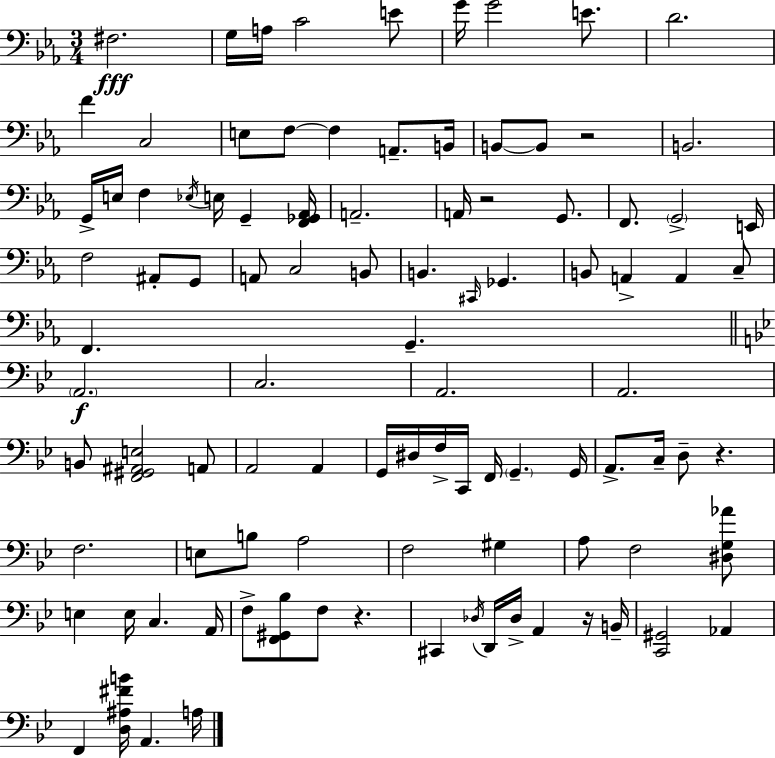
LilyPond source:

{
  \clef bass
  \numericTimeSignature
  \time 3/4
  \key ees \major
  fis2.\fff | g16 a16 c'2 e'8 | g'16 g'2 e'8. | d'2. | \break f'4 c2 | e8 f8~ f4 a,8.-- b,16 | b,8~ b,8 r2 | b,2. | \break g,16-> e16 f4 \acciaccatura { ees16 } e16 g,4-- <f, ges, aes,>16 | a,2.-- | a,16 r2 g,8. | f,8. \parenthesize g,2-> e,16 | \break f2 ais,8-. g,8 | a,8 c2 b,8 | b,4. \grace { cis,16 } ges,4. | b,8 a,4-> a,4 c8-- | \break f,4. g,4.-- | \bar "||" \break \key bes \major \parenthesize a,2.\f | c2. | a,2. | a,2. | \break b,8 <f, gis, ais, e>2 a,8 | a,2 a,4 | g,16 dis16 f16-> c,16 f,16 \parenthesize g,4.-- g,16 | a,8.-> c16-- d8-- r4. | \break f2. | e8 b8 a2 | f2 gis4 | a8 f2 <dis g aes'>8 | \break e4 e16 c4. a,16 | f8-> <f, gis, bes>8 f8 r4. | cis,4 \acciaccatura { des16 } d,16 des16-> a,4 r16 b,16-- | <c, gis,>2 aes,4 | \break f,4 <d ais fis' b'>16 a,4. a16 | \bar "|."
}